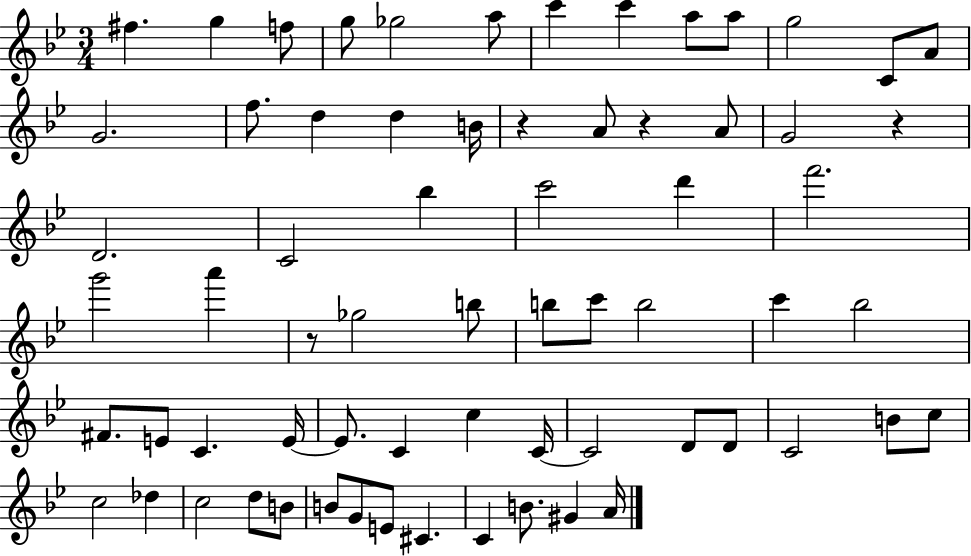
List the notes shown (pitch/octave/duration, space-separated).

F#5/q. G5/q F5/e G5/e Gb5/h A5/e C6/q C6/q A5/e A5/e G5/h C4/e A4/e G4/h. F5/e. D5/q D5/q B4/s R/q A4/e R/q A4/e G4/h R/q D4/h. C4/h Bb5/q C6/h D6/q F6/h. G6/h A6/q R/e Gb5/h B5/e B5/e C6/e B5/h C6/q Bb5/h F#4/e. E4/e C4/q. E4/s E4/e. C4/q C5/q C4/s C4/h D4/e D4/e C4/h B4/e C5/e C5/h Db5/q C5/h D5/e B4/e B4/e G4/e E4/e C#4/q. C4/q B4/e. G#4/q A4/s